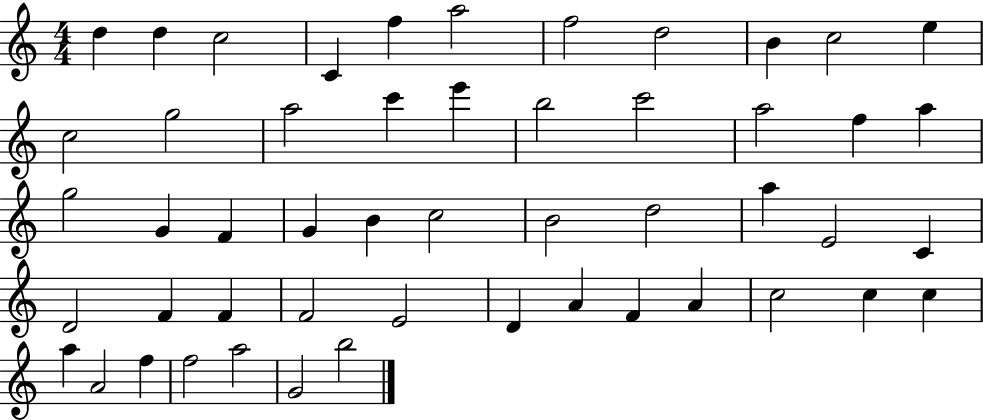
D5/q D5/q C5/h C4/q F5/q A5/h F5/h D5/h B4/q C5/h E5/q C5/h G5/h A5/h C6/q E6/q B5/h C6/h A5/h F5/q A5/q G5/h G4/q F4/q G4/q B4/q C5/h B4/h D5/h A5/q E4/h C4/q D4/h F4/q F4/q F4/h E4/h D4/q A4/q F4/q A4/q C5/h C5/q C5/q A5/q A4/h F5/q F5/h A5/h G4/h B5/h